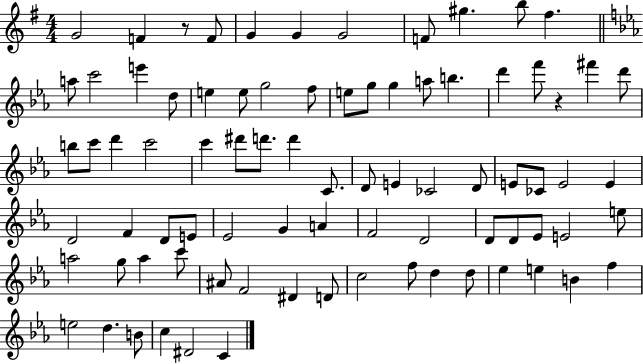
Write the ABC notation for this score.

X:1
T:
M:4/4
L:1/8
K:G
G4 =F2 z =F | G2 G2 G4 | =F ^g3 b ^f3 ||
K:Eb
=a c'4 =e'2 d | =e2 =e g4 f | =e g g2 =a =b3 | d'2 f' z2 ^f'2 d' |
=b c' d'2 c'4 | c'2 ^d' =d'3/2 =d'2 C3/2 | D =E2 _C4 D | =E _C =E4 =E2 |
D4 F2 D =E | E4 G2 =A2 | F4 D4 | D D E =E4 =e |
=a4 g =a2 c' | ^A F4 ^D2 =D | c4 f d2 d | e2 =e2 =B2 f2 |
=e4 d3 =B | c2 ^D4 C2 |]